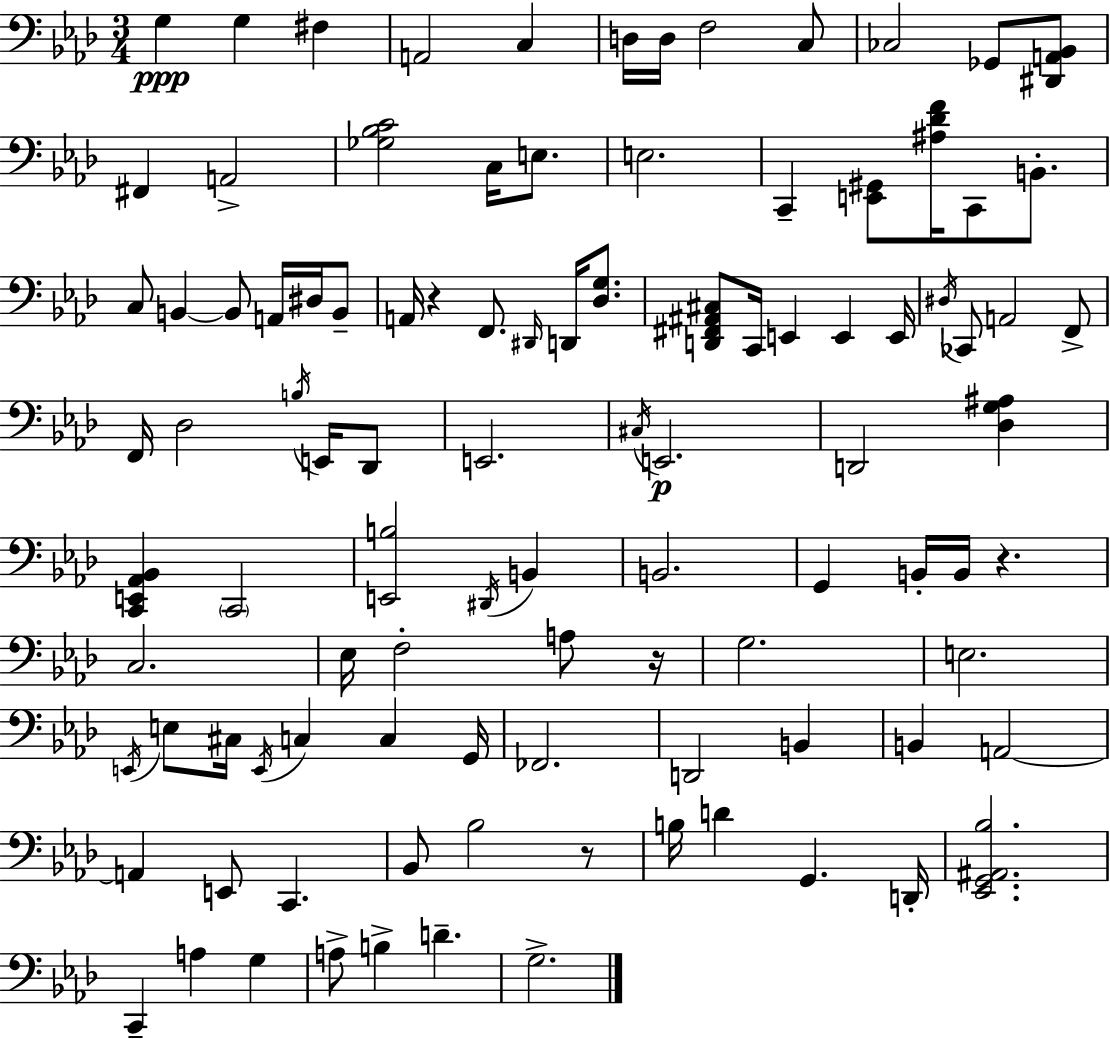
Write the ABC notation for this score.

X:1
T:
M:3/4
L:1/8
K:Fm clef=bass
!ppp!G,2 G,2 ^F,2 | =A,,4 C,2 | =D,/2 =D,/2 F,4 C, | _C,4 _G,, [^D,,=A,,B,,] |
^F,,2 !accent!=A,,4 | [_G,B,C]4 C,/2 =E,3/2 | =E,6 | !tenuto!C,,2 [=E,,^G,,] [^A,DF]/2 C,, .=B,,3/2 |
C, =B,,2- =B,, =A,,/2 ^D,/2 !tenuto!=B,, | =A,,/2 z2 F,,3/2 {^D,,/2} =D,,/2 [_D,G,]3/2 | [=D,,^F,,^A,,^C,] =C,,/2 =E,,2 =E,,2 =E,,/2 | {/^D,/2} _C,, =A,,4 !accent!F,, |
F,,/2 D,4 {/=B,/2} =E,,/2 D,, | =E,,6 | {/^C,/2} !p!=E,,6 | =D,,4 [_D,G,^A,]2 |
[C,,=E,,A,,B,,]2 C,,4 | [=E,,=B,]4 {/^D,,/2} =B,,2 | =B,,6 | G,,2 .=B,,/2 =B,,/2 z3 |
C,6 | E,/2 .F,4 =A, z/2 | G,6 | =E,6 |
{/=E,,/2} =E, ^C,/2 {/=E,,/2} =C,2 =C,2 G,,/2 | _F,,6 | =D,,4 =B,,2 | =B,,2 =A,,4- |
=A,,2 =E,, C,,3 | B,, B,4 z | =B,/2 =D2 G,,3 .=D,,/2 | [E,,G,,^A,,B,]6 |
!tenuto!C,,2 =A,2 G,2 | !accent!=A, !accent!=B,2 !tenuto!=D3 | !accent!G,6 |]